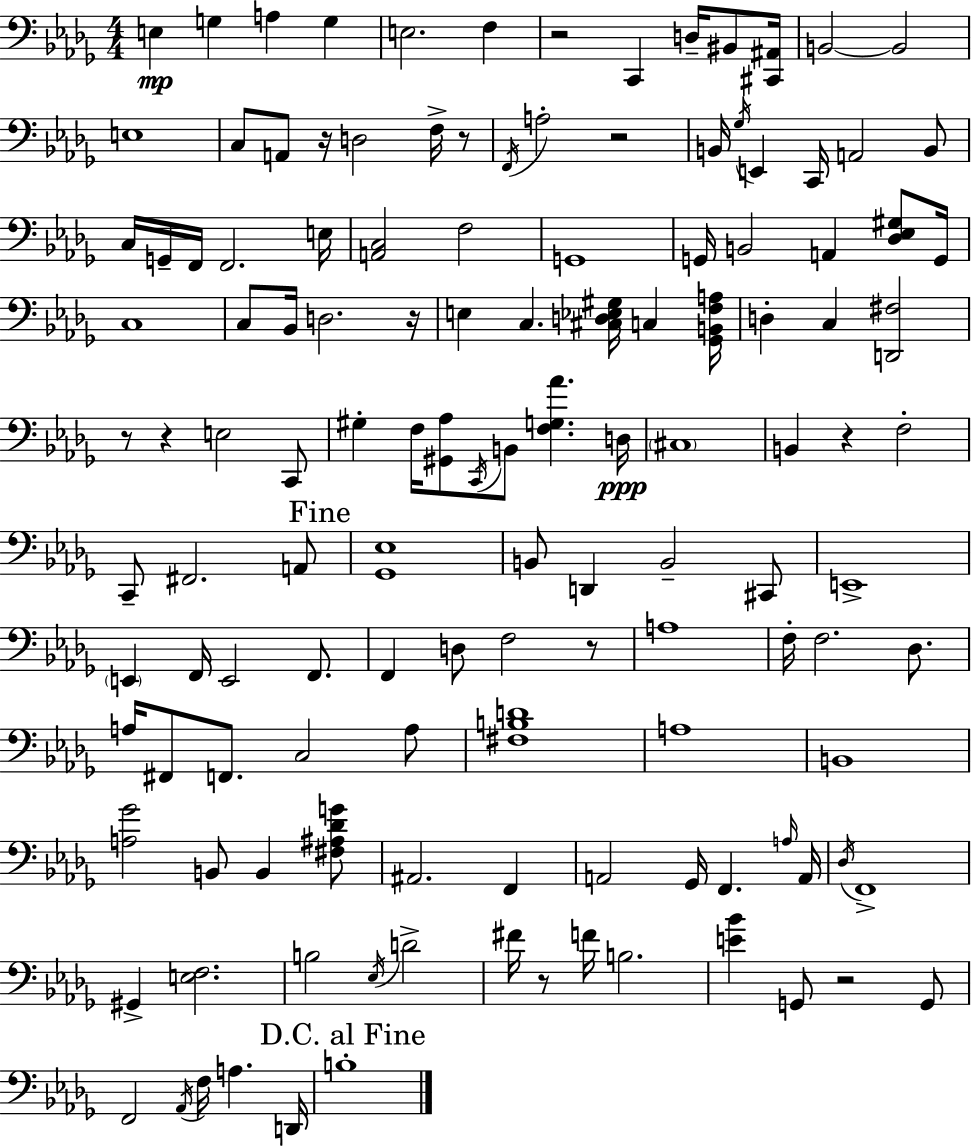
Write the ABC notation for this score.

X:1
T:
M:4/4
L:1/8
K:Bbm clef=bass
!mp!=E,2 =G,2 =A,2 =G,2 | =E,6 F,2 | z4 C,,2 !tenuto!=D,/2 ^B,, [^C,,^A,,]/2 | =B,,4- =B,,4 |
=E,8 | C, =A,, z/2 =D,4 !accent!F,/2 z | {/F,,/2} .=A,4 z4 | =B,,/2 {/G,/2} =E,,2 C,,/2 =A,,4 =B,, |
C,/2 !tenuto!=G,,/2 F,,/2 F,,6 =E,/2 | [=A,,C,]4 F,4 | =G,,8 | =G,,/2 =B,,4 =A,,2 [D,E,^G,] =G,,/2 |
C,8 | C, B,,/2 =D,6 z/2 | =E,2 C,3 [^C,=D,_E,^G,]/2 =C,2 [_G,,=B,,F,=A,]/2 | .=D,2 C,2 [=D,,^F,]4 |
z z2 =E,4 C,, | .^G,2 F,/2 [^G,,A,] {/C,,/2} =B,, [F,=G,A]3 !ppp!=D,/2 | ^C,8 | =B,,2 z2 .F,4 |
!tenuto!C,, ^F,,6 =A,, "^Fine"| [G,,E,]8 | =B,, =D,,2 !tenuto!=B,,4 ^C,, | !accent!=E,,8 |
=E,,2 F,,/2 =E,,4 F,,3/2 | F,,2 =D, F,4 z | =A,8 | .F,/2 F,6 D,3/2 |
=A,/2 ^F,, =F,,3/2 C,4 =A, | [^F,=B,=D]8 | =A,8 | =B,,8 |
[=A,G]4 =B,, =B,,2 [^F,^A,D=G] | ^A,,6 F,,2 | =A,,4 G,,/2 F,,3 {=A,/2} =A,,/2 | {/D,/2} !accent!F,,8 |
!accent!^G,,2 [=E,F,]6 | =B,4 {/E,/2} !accent!=D4 | ^F/2 z =F/2 =B,6 | [=EB]2 =G,, z4 =G,, |
F,,4 {/A,,/2} F,/2 =A,3 =D,,/2 | .=B,8 "^D.C. al Fine"|]